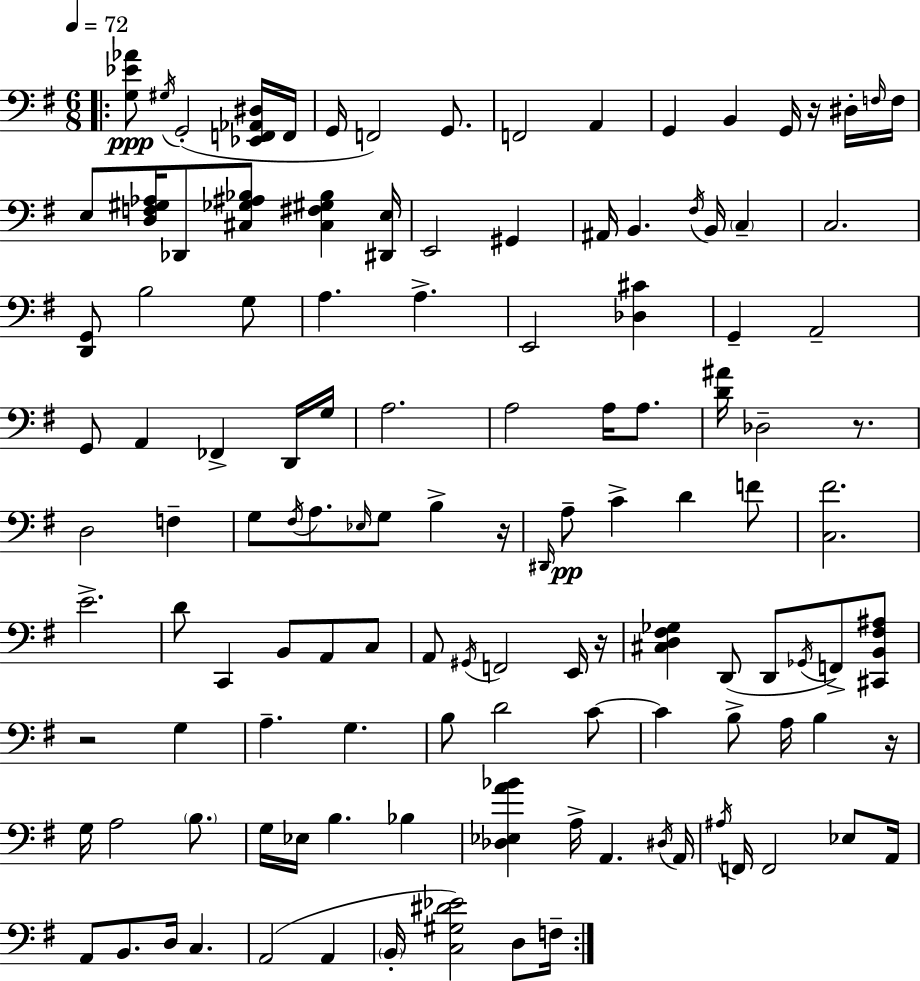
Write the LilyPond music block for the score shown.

{
  \clef bass
  \numericTimeSignature
  \time 6/8
  \key e \minor
  \tempo 4 = 72
  \repeat volta 2 { \bar ".|:" <g ees' aes'>8\ppp \acciaccatura { gis16 } g,2-.( <ees, f, aes, dis>16 f,16 | g,16 f,2) g,8. | f,2 a,4 | g,4 b,4 g,16 r16 dis16-. \grace { f16 } f16 | \break e8 <d f gis aes>16 des,8 <cis ges ais bes>8 <cis fis gis bes>4 <dis, e>16 | e,2 gis,4 | ais,16 b,4. \acciaccatura { fis16 } b,16 \parenthesize c4-- | c2. | \break <d, g,>8 b2 g8 | a4. a4.-> | e,2 <des cis'>4 | g,4-- a,2-- | \break g,8 a,4 fes,4-> d,16 g16 | a2. | a2 a16 a8. | <d' ais'>16 des2-- r8. | \break d2 f4-- | g8 \acciaccatura { fis16 } a8. \grace { ees16 } g8 b4-> r16 | \grace { dis,16 }\pp a8-- c'4-> d'4 f'8 | <c fis'>2. | \break e'2.-> | d'8 c,4 b,8 a,8 c8 | a,8 \acciaccatura { gis,16 } f,2 e,16 r16 | <cis d fis ges>4 d,8( d,8 \acciaccatura { ges,16 }) f,8-> <cis, b, fis ais>8 | \break r2 g4 | a4.-- g4. | b8 d'2 c'8~ | c'4 b8-> a16 b4 r16 | \break g16 a2 \parenthesize b8. | g16 ees16 b4. bes4 | <des ees a' bes'>4 a16-> a,4. \acciaccatura { dis16 } a,16 | \acciaccatura { ais16 } f,16 f,2 ees8 a,16 | \break a,8 b,8. d16 c4. | a,2( a,4 | \parenthesize b,16-. <c gis dis' ees'>2) d8 f16-- | }
}